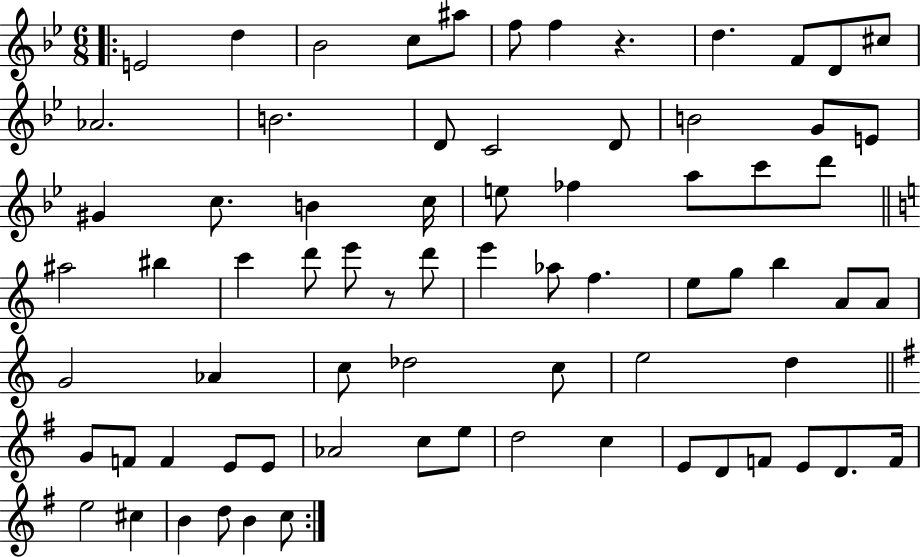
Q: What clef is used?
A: treble